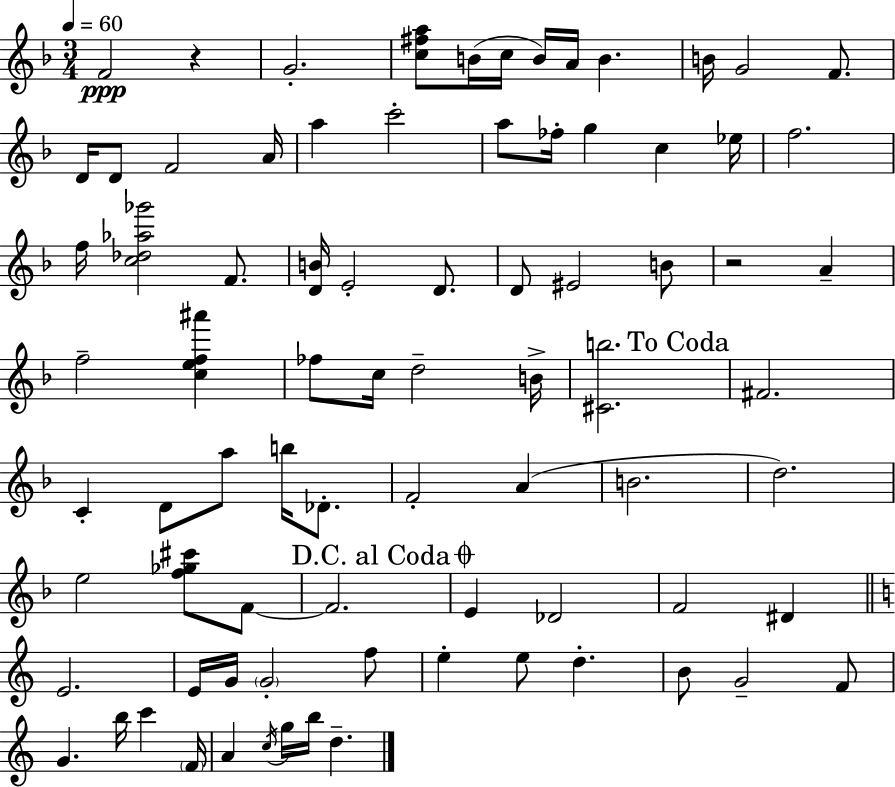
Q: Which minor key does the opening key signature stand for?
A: D minor